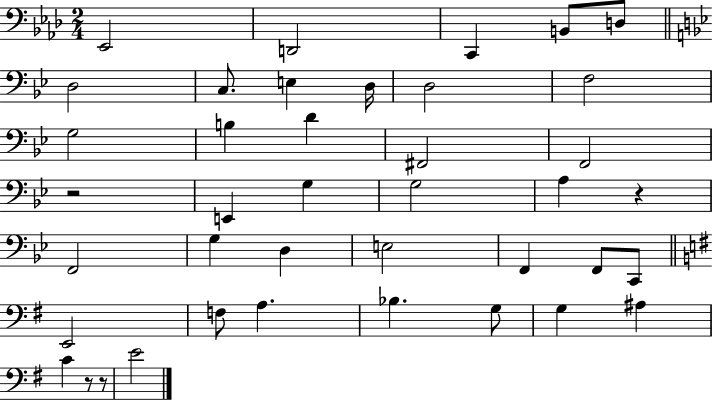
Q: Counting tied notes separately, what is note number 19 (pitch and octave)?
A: G3